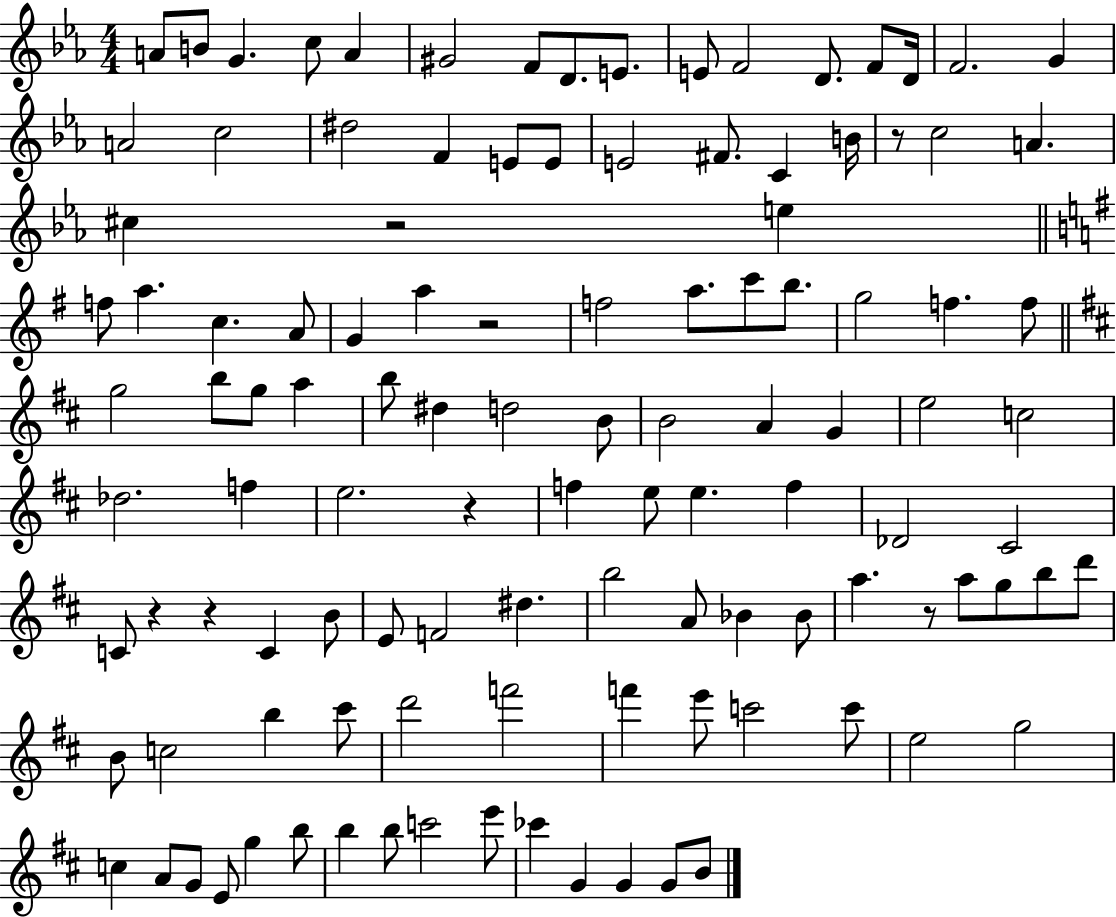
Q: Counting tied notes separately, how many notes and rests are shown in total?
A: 114